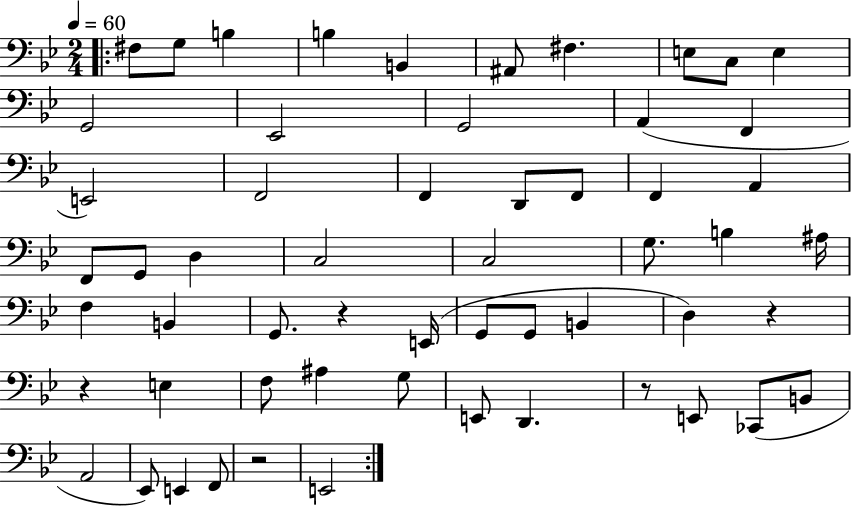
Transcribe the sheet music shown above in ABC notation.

X:1
T:
M:2/4
L:1/8
Q:1/4=60
K:Bb clef=bass
|: ^F, G, =B,2 | =B,2 =B,,2 | ^A,, ^F,3 | =E, C, =E,2 |
G,,4 | E,,4 | G,,4 | (A,,2 F,,2 |
=E,,4) | F,,4 | F,,2 D,, F,, | F,,2 A,,2 |
F,, G,, D,2 | C,4 | C,4 | G,3/2 =B,2 ^A,/2 |
F,2 =B,,2 | G,,3/2 z2 (=E,,/2 | G,, G,, =B,,2 | D,2) z2 |
z2 =E,2 | F, ^A,2 G, | =E,, D,,3 | z =E,, (_C,, =B,, |
A,,4 | E,,) =E,,2 F,, | z4 | =E,,4 :|